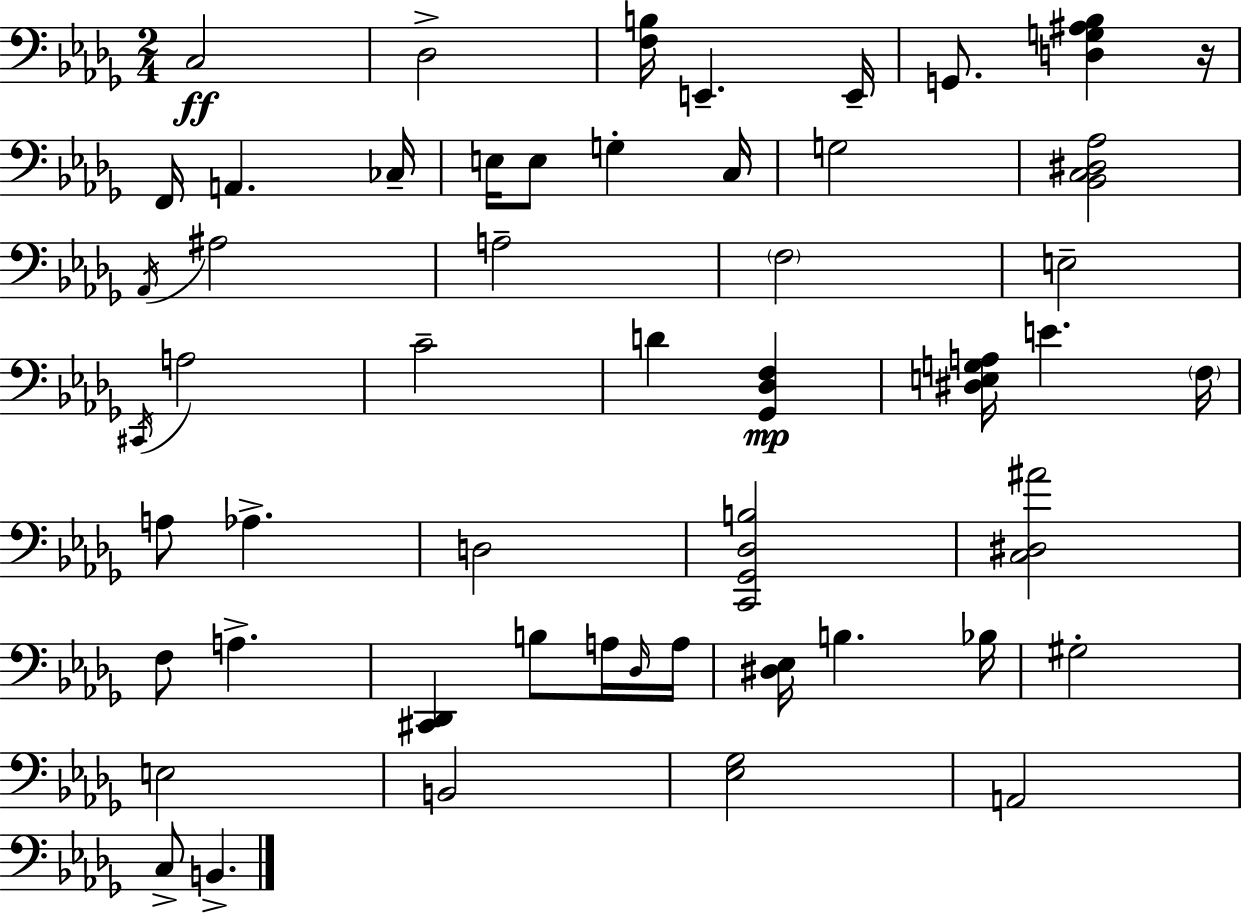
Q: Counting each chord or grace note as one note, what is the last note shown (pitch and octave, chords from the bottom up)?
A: B2